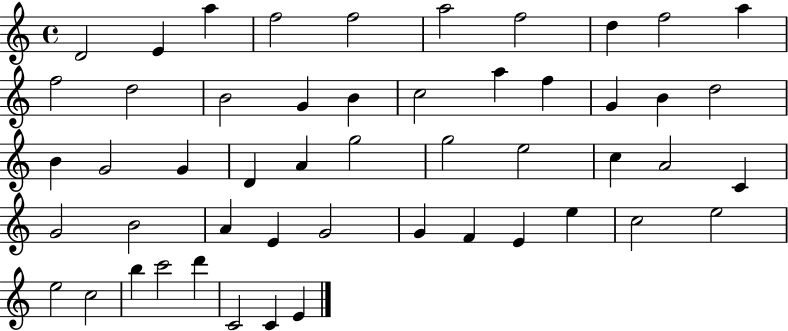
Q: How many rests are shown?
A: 0